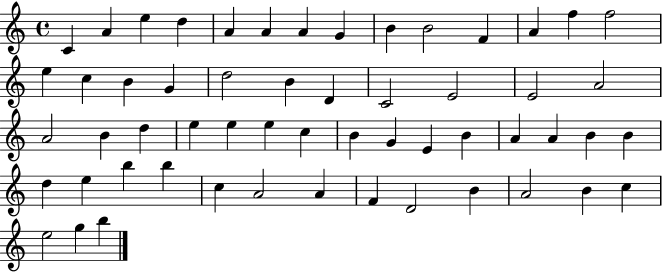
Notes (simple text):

C4/q A4/q E5/q D5/q A4/q A4/q A4/q G4/q B4/q B4/h F4/q A4/q F5/q F5/h E5/q C5/q B4/q G4/q D5/h B4/q D4/q C4/h E4/h E4/h A4/h A4/h B4/q D5/q E5/q E5/q E5/q C5/q B4/q G4/q E4/q B4/q A4/q A4/q B4/q B4/q D5/q E5/q B5/q B5/q C5/q A4/h A4/q F4/q D4/h B4/q A4/h B4/q C5/q E5/h G5/q B5/q